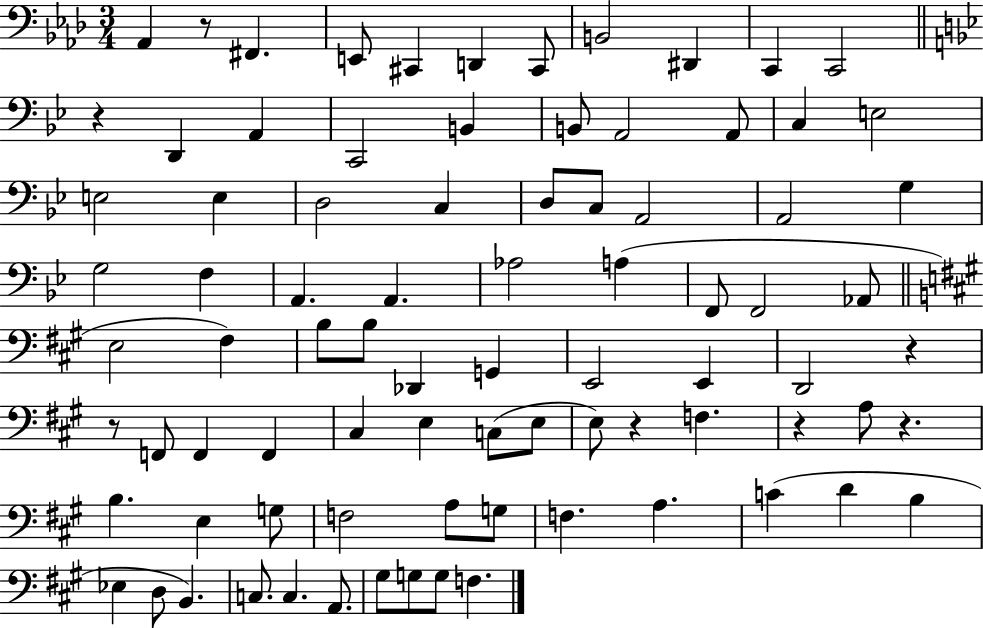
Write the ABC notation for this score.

X:1
T:
M:3/4
L:1/8
K:Ab clef=bass
A,,2 z ^F,,3 | =E,, ^C,,2 =D,,2 ^C,, | =B,,4 ^D,,2 | C,,2 C,,4 ||
K:Bb clef=bass
z2 D,,2 A,,2 | C,,4 =B,,2 | =B,, A,,4 A,, | C,2 =E,4 |
=E,4 =E,2 | D,4 C,2 | D, C, A,,4 | A,,4 G,2 |
G,4 F,2 | A,,3 A,,3 | _A,4 (=A,2 | F,, F,,4 _A,, ||
K:A clef=bass
E,4 F,2) | B, B, _D,,2 =G,,2 | E,,4 E,,2 | D,,4 z2 |
z =F,, =F,,2 =F,,2 | C,2 E,2 (=C, E, | E,) z2 =F,3 | z2 A, z3 |
B,3 E,2 =G, | =F,4 A, =G, | =F,3 A,3 | (=C2 D2 B,2 |
_E,2 D, B,,3) | =C,3/2 =C,3 A,,3/2 | G, =G, =G, =F,3 |]